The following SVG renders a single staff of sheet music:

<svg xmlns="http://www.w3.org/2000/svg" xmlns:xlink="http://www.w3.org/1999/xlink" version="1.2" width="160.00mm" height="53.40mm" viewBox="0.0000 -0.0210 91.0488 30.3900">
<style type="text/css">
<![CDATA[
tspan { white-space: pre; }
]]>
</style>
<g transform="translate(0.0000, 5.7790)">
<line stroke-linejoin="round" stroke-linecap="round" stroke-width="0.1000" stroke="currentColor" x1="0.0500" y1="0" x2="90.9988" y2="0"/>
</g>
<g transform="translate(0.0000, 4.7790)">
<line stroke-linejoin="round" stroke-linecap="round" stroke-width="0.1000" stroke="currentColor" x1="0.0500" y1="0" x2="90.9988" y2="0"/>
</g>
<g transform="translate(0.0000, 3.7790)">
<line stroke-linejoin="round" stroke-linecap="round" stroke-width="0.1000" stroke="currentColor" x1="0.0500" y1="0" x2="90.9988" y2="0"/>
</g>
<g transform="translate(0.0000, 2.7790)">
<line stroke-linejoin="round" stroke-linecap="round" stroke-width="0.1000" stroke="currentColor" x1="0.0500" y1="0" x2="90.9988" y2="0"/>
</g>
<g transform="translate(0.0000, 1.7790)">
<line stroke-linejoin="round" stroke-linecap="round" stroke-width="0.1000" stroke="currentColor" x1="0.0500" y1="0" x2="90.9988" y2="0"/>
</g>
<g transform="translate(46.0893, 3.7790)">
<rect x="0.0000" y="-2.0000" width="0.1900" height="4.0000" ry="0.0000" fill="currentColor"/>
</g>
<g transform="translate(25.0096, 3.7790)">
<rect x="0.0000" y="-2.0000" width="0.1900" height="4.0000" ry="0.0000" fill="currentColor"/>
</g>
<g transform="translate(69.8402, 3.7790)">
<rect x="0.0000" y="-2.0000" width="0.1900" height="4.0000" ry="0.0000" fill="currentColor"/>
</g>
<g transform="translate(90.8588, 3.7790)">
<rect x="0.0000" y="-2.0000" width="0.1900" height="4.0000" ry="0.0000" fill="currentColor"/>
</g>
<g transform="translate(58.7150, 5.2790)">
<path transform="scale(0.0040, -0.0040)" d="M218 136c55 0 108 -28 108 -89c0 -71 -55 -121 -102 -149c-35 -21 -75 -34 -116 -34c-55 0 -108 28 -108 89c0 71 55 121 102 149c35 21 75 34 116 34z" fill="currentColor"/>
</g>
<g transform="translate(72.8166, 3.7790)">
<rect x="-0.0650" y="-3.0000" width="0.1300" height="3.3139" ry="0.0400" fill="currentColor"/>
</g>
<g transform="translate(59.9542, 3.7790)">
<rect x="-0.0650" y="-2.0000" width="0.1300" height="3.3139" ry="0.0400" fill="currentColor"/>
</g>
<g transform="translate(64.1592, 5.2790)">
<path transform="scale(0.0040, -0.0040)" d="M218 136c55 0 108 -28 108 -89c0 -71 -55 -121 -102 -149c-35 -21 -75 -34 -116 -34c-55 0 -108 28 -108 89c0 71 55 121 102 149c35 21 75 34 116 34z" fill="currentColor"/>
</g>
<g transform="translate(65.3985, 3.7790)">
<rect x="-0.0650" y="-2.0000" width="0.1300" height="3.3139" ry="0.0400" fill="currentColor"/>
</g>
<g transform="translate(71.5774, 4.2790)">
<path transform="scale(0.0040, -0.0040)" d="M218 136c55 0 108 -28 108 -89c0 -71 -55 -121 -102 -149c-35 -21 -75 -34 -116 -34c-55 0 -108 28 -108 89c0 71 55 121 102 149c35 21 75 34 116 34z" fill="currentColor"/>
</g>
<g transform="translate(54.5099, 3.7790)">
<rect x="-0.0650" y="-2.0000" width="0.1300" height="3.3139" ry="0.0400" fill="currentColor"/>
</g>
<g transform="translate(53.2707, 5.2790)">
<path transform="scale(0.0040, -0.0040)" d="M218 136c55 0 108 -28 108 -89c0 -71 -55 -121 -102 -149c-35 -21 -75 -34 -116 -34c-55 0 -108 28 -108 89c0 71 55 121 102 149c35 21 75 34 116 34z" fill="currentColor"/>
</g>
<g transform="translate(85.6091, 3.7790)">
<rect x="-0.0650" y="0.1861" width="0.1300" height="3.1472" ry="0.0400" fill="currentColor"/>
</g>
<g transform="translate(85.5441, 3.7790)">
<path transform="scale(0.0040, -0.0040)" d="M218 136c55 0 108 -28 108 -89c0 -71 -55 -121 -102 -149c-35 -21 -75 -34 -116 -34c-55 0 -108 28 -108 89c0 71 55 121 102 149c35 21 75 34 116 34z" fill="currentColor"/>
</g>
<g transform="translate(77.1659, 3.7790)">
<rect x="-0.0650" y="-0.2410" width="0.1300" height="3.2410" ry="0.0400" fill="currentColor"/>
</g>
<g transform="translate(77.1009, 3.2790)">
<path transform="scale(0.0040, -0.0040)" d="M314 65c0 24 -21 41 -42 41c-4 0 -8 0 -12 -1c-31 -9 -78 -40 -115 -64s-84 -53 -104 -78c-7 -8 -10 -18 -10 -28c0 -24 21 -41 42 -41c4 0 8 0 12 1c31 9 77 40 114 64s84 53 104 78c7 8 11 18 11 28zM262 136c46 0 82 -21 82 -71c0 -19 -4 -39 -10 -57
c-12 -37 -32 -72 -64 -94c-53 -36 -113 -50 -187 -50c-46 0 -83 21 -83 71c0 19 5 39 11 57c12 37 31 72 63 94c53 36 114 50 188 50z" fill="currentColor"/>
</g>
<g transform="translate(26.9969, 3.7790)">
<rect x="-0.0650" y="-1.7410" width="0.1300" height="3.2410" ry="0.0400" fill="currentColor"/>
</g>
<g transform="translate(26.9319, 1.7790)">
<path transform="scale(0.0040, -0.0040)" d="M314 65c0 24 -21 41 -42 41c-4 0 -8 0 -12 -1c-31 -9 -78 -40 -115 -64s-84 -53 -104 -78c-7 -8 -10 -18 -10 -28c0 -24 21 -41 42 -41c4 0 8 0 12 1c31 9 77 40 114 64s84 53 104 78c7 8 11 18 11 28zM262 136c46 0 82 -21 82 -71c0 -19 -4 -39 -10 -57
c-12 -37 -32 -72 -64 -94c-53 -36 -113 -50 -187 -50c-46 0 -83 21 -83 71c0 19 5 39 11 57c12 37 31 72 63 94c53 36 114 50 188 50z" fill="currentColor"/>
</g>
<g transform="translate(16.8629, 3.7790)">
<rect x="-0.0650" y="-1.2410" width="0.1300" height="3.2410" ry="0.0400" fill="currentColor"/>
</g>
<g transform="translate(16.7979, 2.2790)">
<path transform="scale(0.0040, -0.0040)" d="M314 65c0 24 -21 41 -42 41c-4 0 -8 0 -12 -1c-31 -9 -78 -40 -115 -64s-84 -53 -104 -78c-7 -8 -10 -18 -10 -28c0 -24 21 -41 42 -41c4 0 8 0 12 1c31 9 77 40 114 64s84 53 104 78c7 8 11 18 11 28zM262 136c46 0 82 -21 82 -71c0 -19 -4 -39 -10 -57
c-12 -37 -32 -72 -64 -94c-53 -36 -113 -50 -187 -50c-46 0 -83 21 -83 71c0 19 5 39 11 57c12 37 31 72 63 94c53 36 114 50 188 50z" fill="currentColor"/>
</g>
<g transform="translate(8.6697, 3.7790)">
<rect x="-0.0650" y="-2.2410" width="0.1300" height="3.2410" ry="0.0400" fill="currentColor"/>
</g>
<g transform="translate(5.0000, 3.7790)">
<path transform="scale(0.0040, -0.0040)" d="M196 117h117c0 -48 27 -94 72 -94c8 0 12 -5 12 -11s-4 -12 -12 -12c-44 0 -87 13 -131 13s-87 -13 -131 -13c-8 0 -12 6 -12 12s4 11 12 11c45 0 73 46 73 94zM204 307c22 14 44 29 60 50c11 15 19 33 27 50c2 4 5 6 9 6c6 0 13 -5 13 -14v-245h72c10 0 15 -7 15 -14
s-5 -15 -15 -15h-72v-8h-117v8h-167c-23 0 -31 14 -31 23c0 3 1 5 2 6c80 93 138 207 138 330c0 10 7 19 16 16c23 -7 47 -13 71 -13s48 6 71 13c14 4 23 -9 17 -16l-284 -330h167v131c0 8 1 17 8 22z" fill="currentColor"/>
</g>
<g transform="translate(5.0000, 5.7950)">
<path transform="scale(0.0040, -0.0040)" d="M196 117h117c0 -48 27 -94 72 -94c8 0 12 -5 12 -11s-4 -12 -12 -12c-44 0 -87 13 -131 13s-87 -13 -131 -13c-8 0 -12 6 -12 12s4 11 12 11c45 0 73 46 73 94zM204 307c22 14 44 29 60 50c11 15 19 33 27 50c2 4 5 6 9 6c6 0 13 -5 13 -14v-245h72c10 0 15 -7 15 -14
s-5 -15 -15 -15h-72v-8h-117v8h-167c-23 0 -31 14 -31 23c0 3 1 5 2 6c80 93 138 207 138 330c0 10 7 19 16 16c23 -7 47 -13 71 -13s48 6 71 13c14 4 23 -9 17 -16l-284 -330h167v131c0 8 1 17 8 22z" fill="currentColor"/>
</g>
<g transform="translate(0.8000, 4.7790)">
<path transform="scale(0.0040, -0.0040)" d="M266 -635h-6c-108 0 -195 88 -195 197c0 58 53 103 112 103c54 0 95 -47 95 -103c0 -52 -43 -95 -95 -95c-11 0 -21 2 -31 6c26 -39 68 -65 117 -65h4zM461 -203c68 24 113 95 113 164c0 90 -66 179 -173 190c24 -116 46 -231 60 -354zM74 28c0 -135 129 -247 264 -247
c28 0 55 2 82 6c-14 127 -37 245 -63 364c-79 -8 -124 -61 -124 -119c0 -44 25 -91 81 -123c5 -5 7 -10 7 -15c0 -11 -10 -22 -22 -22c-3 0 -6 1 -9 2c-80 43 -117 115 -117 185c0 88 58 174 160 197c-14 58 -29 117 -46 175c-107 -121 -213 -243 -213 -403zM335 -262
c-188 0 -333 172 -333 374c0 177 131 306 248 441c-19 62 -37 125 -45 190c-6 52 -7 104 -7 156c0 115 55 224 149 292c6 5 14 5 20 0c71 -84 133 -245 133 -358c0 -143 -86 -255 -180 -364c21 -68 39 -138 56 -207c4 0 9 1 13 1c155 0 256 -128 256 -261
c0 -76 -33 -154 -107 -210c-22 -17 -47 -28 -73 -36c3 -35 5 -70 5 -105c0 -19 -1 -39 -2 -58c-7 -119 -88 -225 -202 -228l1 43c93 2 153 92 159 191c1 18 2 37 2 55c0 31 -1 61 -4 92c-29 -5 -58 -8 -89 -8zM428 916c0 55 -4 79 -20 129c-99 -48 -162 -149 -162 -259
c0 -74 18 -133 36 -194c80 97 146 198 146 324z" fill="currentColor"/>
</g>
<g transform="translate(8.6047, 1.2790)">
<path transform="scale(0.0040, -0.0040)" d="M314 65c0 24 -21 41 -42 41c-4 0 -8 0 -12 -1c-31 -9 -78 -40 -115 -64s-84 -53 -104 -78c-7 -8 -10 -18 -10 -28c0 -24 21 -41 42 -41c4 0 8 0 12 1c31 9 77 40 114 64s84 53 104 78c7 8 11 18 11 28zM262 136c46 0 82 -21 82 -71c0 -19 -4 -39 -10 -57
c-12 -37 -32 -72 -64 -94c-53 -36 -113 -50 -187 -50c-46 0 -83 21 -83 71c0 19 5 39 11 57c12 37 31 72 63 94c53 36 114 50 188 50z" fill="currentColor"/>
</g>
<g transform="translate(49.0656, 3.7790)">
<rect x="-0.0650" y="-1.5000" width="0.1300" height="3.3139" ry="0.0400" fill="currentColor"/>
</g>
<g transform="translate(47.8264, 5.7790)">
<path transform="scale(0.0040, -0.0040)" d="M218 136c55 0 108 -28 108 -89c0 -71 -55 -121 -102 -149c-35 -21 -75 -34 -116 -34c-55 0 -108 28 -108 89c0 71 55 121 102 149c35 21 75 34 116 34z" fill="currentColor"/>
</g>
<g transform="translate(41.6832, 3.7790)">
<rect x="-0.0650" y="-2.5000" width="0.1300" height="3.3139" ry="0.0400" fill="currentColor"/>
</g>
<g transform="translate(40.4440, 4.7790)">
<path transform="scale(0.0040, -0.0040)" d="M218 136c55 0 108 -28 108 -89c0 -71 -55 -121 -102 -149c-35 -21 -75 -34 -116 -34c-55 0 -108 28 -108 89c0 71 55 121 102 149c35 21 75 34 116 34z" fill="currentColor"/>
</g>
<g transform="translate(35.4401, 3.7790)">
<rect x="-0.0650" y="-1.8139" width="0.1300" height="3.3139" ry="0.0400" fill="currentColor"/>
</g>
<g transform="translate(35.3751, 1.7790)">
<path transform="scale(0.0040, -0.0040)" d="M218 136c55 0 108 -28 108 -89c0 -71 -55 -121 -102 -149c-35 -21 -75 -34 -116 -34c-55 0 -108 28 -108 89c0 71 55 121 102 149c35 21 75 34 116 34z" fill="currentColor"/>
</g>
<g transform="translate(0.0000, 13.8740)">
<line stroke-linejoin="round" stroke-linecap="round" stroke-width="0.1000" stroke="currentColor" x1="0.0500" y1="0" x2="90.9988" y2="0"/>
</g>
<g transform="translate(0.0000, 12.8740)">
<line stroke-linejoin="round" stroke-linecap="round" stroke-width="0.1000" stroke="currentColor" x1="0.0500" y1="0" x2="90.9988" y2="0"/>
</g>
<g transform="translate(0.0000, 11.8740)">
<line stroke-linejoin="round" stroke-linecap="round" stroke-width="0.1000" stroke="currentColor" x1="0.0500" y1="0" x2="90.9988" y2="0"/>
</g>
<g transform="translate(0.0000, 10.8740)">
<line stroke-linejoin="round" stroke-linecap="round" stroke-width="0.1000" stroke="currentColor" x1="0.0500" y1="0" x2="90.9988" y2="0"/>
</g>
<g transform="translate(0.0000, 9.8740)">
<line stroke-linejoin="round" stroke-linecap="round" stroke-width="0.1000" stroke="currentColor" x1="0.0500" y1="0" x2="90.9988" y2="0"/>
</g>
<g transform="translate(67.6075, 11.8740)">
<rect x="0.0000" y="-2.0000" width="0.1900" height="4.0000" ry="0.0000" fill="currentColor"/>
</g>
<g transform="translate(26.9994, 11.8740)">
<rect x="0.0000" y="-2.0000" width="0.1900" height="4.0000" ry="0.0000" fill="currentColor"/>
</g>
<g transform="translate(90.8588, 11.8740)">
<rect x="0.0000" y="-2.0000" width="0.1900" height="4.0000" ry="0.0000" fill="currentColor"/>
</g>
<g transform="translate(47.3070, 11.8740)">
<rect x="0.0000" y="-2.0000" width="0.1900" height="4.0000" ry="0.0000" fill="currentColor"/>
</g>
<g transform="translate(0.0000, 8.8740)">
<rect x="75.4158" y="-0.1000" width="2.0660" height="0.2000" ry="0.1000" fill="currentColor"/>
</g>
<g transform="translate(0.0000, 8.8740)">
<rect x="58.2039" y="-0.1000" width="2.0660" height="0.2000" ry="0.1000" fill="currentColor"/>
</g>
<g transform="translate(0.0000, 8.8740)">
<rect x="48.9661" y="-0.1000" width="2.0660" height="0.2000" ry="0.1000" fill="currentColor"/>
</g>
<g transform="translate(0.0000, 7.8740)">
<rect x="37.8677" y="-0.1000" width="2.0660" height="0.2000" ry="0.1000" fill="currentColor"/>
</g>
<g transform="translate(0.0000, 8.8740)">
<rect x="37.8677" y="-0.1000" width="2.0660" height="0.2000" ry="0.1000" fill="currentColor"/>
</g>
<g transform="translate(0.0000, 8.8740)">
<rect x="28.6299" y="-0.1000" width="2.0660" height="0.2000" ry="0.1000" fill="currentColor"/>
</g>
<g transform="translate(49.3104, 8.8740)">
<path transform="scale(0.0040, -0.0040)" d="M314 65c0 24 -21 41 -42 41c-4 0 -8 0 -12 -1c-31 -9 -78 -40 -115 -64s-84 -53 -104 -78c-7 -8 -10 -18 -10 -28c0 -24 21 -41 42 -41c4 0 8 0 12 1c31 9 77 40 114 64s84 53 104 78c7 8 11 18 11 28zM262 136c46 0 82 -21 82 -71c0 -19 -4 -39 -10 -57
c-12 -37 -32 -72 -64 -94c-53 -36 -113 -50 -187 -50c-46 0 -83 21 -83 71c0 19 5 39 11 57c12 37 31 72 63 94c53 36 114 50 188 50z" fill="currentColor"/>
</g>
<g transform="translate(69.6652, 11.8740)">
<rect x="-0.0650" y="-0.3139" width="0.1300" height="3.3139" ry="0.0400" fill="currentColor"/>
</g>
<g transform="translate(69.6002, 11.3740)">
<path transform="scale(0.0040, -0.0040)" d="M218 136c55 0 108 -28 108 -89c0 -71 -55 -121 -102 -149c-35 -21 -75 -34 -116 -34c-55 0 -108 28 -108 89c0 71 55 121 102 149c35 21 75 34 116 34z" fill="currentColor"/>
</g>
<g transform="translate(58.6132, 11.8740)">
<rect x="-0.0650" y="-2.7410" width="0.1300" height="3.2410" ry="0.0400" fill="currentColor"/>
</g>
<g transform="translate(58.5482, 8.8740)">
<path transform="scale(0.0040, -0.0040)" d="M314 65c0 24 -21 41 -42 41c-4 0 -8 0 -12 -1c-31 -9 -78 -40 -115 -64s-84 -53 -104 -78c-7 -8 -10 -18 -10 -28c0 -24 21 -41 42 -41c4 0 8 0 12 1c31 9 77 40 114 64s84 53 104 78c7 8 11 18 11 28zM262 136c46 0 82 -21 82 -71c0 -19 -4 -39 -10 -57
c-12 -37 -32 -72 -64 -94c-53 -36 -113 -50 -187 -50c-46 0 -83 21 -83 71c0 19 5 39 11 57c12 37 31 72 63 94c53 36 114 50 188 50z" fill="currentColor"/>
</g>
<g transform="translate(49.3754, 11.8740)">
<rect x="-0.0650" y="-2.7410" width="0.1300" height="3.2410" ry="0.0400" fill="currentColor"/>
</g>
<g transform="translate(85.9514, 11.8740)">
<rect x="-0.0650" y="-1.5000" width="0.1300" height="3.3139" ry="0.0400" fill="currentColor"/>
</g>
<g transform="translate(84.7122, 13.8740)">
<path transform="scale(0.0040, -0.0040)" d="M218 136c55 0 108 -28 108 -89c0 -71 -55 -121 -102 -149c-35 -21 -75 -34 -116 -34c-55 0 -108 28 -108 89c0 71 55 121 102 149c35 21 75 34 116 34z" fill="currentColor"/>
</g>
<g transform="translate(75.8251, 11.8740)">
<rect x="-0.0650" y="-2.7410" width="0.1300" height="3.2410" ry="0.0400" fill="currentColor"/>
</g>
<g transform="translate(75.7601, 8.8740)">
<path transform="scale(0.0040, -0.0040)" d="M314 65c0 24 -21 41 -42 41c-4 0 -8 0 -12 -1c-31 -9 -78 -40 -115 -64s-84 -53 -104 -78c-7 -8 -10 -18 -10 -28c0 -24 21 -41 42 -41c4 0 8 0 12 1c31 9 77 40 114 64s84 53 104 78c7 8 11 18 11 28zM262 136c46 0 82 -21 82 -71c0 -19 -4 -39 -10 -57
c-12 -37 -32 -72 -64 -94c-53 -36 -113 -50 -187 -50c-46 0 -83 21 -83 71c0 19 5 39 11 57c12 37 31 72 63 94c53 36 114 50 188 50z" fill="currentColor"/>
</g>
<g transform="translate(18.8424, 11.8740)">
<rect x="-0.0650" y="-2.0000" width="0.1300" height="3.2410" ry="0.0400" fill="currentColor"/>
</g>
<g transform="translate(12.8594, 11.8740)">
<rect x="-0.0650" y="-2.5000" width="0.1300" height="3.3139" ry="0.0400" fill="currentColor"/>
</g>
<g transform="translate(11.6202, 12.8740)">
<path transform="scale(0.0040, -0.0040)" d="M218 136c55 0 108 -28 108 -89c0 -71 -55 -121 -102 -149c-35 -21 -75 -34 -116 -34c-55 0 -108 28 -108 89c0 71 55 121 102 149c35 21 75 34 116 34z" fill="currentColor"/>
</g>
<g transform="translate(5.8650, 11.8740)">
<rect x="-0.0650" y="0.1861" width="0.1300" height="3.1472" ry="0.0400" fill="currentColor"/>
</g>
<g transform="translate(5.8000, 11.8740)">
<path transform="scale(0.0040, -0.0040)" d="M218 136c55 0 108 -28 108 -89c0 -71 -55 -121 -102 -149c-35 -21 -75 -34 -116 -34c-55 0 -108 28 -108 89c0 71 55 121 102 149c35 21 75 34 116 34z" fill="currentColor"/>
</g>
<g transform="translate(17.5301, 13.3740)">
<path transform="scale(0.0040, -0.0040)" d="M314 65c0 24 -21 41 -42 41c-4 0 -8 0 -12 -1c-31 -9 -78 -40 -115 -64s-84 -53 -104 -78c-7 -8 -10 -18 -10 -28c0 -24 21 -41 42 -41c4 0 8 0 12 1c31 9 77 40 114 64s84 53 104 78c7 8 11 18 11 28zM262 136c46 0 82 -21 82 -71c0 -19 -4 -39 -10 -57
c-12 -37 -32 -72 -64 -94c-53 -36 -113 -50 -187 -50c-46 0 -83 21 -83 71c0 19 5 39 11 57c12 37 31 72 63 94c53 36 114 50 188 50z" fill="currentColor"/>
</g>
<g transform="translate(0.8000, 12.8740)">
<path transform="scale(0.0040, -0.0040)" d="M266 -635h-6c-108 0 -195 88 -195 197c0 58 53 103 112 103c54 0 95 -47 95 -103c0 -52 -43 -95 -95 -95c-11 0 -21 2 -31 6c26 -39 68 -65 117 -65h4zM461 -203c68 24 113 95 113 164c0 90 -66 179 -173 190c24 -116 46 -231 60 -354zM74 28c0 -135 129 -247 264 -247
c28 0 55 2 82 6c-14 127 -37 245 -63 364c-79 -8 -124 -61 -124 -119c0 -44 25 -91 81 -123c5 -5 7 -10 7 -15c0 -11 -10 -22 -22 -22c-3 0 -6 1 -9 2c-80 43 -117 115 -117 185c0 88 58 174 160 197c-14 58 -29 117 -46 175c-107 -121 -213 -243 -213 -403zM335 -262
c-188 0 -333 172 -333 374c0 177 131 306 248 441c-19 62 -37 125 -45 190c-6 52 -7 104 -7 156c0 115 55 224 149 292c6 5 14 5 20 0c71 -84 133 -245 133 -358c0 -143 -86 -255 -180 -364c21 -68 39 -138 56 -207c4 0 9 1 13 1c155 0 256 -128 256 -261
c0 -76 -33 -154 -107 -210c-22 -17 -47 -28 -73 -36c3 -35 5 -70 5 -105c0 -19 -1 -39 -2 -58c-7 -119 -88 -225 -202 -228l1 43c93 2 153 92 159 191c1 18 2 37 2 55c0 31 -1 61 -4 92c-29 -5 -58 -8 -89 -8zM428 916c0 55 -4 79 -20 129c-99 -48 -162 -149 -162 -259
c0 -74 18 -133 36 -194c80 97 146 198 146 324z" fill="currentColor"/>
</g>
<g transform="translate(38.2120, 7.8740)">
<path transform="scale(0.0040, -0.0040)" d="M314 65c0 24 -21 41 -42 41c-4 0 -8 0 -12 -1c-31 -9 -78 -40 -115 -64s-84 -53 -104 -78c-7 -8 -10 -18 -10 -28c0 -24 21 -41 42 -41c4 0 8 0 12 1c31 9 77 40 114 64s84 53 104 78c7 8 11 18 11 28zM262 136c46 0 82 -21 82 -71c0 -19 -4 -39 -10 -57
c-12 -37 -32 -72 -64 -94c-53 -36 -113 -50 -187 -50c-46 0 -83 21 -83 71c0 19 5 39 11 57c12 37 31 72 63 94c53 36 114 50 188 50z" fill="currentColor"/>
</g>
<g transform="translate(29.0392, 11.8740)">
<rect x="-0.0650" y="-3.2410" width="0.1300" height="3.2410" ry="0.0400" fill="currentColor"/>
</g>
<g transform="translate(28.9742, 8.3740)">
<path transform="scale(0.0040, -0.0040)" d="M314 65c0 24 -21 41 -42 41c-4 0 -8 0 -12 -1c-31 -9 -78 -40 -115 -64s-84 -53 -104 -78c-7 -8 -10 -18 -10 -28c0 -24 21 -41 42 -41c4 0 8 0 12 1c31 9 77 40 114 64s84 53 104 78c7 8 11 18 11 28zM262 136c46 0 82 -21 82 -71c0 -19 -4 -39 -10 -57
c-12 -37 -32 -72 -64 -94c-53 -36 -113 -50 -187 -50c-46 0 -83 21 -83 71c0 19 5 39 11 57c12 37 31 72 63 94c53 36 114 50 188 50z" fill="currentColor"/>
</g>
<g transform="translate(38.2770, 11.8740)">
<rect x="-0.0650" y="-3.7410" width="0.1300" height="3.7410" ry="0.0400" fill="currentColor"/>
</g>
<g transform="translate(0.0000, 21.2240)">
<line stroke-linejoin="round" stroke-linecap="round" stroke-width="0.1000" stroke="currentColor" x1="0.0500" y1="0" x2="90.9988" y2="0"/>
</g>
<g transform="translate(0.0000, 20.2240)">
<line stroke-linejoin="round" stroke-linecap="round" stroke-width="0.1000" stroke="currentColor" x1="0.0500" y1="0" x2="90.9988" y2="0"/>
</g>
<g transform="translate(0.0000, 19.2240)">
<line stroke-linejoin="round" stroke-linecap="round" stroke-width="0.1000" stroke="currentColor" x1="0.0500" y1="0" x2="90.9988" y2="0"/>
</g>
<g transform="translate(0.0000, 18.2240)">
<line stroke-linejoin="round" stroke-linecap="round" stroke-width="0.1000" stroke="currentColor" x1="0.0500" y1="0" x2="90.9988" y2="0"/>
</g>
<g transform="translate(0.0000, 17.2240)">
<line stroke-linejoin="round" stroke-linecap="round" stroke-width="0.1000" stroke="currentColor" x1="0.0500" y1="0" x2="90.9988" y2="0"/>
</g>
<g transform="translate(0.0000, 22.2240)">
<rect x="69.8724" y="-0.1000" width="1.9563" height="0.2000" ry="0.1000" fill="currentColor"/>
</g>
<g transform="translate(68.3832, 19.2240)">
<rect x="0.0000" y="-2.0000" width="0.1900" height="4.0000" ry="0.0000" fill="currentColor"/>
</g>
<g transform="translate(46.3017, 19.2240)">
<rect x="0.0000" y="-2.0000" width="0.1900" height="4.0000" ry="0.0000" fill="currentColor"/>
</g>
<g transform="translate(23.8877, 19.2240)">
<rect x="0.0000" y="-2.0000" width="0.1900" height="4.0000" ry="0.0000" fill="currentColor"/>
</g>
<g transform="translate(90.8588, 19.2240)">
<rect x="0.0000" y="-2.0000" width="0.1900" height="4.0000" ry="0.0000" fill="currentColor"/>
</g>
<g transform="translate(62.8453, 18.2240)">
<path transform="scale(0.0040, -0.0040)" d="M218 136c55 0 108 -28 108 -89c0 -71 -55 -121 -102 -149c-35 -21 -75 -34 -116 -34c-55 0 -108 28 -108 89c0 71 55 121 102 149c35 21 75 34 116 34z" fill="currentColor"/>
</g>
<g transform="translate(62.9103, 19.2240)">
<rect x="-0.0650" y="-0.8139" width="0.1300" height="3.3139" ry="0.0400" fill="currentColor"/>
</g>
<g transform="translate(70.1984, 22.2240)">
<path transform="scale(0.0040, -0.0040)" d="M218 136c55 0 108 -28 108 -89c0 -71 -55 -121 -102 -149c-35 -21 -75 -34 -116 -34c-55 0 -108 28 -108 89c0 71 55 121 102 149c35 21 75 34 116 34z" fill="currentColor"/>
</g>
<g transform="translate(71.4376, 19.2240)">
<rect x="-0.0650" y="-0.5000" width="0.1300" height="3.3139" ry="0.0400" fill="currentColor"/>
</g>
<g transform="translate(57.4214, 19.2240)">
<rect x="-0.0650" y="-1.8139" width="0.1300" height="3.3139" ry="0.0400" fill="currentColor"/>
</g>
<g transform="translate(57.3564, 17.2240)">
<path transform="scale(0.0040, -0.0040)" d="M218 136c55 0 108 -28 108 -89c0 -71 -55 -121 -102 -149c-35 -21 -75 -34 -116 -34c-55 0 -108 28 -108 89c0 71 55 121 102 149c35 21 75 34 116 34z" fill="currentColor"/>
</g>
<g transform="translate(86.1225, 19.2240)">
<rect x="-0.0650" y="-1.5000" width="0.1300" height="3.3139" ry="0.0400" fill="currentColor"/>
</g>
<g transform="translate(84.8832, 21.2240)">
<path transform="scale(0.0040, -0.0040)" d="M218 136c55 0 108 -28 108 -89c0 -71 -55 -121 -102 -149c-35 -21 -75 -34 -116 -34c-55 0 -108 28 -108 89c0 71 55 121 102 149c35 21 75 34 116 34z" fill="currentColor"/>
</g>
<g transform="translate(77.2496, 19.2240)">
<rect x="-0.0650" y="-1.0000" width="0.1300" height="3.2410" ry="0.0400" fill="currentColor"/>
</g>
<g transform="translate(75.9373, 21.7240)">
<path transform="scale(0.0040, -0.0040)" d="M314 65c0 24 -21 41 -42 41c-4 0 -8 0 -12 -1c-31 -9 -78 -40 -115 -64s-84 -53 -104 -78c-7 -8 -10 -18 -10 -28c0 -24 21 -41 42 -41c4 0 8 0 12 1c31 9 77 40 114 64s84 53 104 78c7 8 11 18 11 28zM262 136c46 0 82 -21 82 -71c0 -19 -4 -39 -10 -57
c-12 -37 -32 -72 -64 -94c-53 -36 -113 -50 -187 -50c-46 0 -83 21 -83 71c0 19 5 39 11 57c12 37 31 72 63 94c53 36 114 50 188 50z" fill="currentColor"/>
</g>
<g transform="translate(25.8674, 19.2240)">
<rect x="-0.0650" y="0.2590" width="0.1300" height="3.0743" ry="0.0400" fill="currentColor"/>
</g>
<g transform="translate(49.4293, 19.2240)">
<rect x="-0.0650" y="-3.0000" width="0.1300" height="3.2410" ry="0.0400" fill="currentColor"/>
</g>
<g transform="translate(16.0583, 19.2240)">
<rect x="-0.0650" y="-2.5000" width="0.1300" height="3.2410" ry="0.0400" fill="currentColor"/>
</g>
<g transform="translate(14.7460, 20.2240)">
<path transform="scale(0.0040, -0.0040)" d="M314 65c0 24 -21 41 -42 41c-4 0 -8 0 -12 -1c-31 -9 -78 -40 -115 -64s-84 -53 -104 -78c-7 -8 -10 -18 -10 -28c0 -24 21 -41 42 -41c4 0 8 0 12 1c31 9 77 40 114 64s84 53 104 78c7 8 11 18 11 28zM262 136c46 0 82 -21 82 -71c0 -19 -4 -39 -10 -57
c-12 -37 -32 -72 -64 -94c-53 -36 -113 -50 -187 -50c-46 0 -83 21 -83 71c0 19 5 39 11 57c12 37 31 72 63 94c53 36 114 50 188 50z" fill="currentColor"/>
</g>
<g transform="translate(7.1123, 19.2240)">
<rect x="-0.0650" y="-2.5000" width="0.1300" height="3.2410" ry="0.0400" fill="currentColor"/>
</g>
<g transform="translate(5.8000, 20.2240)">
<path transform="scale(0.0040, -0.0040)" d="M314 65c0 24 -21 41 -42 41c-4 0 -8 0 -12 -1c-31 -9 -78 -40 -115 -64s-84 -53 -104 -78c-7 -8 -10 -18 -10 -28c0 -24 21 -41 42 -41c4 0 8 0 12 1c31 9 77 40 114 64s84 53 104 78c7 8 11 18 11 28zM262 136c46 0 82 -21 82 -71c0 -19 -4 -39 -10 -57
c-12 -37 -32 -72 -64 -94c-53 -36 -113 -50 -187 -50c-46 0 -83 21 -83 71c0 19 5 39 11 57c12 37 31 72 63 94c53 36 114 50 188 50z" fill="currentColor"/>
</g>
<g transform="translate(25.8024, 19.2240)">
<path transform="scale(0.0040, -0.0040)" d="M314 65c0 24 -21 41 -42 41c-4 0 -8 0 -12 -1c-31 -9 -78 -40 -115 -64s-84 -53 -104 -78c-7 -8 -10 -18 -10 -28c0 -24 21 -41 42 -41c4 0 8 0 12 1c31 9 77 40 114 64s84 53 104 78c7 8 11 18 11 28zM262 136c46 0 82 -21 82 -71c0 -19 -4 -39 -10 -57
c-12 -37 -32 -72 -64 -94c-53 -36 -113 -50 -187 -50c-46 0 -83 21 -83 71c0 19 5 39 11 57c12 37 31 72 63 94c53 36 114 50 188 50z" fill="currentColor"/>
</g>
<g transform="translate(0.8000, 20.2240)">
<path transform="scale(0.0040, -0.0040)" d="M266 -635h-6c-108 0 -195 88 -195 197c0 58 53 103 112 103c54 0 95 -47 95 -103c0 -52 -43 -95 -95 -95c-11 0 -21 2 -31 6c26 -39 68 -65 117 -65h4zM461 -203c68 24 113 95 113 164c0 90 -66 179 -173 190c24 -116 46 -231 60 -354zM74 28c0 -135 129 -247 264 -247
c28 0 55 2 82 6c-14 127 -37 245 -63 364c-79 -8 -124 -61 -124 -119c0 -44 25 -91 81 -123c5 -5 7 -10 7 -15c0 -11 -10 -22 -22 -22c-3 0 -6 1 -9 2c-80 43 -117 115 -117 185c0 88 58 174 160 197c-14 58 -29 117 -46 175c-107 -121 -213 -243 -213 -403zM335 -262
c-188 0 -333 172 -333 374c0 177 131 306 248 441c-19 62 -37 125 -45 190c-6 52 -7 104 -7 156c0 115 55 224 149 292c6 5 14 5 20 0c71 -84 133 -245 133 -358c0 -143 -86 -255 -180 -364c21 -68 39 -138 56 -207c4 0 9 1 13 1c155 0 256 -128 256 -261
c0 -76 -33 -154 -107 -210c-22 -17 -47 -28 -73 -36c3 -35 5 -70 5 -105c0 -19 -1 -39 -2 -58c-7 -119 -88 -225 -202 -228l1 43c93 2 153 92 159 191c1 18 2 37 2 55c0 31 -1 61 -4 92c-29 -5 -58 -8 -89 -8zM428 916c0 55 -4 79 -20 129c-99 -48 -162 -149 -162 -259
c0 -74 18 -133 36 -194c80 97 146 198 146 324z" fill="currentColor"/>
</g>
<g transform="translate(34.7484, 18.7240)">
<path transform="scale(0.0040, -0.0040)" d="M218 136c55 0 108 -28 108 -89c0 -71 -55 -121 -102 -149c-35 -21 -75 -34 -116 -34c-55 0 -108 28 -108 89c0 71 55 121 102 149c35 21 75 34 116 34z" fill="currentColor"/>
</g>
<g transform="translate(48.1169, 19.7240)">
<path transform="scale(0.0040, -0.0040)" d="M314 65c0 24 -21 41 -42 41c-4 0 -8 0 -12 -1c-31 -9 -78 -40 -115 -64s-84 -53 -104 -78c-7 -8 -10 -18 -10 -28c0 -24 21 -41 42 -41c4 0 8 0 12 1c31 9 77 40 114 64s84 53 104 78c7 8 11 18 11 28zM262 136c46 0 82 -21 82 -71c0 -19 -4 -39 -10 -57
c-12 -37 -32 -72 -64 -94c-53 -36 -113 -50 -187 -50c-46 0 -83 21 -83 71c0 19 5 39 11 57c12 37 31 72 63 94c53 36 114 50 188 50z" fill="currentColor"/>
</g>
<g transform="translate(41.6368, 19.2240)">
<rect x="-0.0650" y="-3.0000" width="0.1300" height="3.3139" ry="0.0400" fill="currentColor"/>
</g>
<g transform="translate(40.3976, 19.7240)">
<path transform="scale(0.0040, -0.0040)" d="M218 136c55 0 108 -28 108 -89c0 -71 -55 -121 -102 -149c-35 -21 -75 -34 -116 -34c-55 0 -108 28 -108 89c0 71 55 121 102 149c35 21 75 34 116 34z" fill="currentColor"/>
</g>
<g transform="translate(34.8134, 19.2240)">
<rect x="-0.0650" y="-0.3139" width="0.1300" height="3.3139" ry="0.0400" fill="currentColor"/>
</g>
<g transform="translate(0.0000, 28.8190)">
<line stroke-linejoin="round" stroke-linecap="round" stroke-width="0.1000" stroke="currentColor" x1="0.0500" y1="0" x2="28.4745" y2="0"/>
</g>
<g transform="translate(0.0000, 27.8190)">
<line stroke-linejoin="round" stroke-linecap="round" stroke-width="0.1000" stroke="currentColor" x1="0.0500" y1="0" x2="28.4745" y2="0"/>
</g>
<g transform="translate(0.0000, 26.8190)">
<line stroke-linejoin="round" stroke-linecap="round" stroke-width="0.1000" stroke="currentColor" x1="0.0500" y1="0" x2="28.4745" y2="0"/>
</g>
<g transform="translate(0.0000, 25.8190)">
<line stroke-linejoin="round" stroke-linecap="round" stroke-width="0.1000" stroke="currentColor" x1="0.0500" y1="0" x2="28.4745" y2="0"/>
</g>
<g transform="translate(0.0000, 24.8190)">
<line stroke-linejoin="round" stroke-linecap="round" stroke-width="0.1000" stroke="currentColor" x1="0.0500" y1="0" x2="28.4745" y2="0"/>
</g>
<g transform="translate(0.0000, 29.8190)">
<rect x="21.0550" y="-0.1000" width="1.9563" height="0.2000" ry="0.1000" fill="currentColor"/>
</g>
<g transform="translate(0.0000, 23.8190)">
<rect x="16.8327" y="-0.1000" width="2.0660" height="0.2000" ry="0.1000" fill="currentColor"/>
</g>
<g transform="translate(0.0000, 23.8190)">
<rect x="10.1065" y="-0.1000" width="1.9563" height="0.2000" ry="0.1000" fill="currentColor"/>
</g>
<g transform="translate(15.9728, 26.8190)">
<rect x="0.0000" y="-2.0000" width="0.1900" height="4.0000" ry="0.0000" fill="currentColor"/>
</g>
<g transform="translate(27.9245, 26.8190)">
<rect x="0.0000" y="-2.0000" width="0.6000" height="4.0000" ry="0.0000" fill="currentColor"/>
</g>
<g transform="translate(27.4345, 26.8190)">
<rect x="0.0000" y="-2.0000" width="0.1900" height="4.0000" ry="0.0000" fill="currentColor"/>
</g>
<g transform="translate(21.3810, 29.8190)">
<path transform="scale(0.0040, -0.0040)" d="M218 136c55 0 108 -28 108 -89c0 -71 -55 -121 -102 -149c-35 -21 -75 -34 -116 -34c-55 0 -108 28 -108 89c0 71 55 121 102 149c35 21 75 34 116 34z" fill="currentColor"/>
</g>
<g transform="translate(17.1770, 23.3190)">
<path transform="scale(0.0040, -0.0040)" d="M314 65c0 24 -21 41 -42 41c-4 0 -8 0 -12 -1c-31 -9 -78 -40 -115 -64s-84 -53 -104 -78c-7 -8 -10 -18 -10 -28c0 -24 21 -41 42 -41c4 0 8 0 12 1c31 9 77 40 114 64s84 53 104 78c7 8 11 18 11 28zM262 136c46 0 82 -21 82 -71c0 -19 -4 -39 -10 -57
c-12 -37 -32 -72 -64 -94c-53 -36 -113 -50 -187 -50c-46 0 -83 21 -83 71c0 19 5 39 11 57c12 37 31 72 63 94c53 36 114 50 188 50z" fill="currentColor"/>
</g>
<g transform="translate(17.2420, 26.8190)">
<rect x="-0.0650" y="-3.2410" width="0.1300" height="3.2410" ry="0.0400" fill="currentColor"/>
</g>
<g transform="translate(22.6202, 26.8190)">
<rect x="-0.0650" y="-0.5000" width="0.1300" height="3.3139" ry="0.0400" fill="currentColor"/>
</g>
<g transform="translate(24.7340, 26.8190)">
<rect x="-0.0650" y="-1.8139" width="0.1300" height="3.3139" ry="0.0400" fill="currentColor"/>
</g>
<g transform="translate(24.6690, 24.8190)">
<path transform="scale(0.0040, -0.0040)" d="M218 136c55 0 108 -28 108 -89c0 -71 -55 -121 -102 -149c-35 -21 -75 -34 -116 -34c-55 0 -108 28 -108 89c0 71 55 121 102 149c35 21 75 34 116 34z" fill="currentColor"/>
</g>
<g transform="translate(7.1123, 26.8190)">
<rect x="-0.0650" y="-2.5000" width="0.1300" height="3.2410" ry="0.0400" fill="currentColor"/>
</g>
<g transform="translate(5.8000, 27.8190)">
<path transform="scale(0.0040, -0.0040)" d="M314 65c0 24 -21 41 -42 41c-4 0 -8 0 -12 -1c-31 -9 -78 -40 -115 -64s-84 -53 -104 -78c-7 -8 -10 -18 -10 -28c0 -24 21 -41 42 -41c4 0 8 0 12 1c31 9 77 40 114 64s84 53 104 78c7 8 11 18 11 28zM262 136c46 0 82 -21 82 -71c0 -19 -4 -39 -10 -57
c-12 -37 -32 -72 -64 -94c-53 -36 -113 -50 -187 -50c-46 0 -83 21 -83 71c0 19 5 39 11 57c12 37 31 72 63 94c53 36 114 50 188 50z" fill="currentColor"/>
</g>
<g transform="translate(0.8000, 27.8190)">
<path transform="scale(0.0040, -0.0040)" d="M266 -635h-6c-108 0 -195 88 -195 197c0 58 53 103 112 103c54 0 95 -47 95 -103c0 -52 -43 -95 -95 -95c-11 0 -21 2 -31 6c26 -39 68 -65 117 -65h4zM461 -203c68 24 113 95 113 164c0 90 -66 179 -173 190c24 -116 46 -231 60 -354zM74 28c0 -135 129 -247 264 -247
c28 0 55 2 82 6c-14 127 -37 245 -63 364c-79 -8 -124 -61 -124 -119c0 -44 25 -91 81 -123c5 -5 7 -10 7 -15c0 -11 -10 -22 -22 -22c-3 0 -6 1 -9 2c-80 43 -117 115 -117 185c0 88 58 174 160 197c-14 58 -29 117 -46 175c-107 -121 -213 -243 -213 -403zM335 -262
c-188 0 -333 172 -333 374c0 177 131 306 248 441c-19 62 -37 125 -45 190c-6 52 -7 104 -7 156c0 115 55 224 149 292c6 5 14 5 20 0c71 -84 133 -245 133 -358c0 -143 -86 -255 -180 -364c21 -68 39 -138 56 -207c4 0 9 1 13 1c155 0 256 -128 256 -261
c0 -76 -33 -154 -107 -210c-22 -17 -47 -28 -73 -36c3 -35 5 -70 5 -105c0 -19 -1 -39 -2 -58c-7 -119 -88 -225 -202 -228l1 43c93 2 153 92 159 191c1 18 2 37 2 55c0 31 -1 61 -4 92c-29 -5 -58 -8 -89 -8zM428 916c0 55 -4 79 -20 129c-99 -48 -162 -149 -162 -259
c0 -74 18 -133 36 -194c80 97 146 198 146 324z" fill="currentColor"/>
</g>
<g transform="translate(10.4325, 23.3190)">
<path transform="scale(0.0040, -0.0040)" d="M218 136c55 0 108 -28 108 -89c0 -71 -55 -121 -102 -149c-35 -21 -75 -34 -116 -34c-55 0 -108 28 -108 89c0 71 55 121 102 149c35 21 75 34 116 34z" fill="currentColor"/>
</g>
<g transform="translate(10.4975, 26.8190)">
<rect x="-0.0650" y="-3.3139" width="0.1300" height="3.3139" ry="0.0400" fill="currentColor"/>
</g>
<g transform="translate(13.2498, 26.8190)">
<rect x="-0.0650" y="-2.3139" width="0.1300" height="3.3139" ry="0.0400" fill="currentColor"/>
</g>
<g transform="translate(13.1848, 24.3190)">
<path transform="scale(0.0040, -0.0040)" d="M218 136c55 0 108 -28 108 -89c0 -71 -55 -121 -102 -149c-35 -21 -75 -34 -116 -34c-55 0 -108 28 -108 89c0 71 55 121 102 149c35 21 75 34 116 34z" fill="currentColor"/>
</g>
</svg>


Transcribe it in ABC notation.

X:1
T:
M:4/4
L:1/8
K:C
g4 e4 | f4 f2 G2 | E2 F2 F2 F2 | A2 c4 B2 |
B2 G2 F4 | b4 c'4 | a4 a4 | c2 a4 E2 |
G4 G4 | B4 c2 A2 | A4 f2 d2 | C2 D4 E2 |
G4 b2 g2 | b4 C2 f2 |]